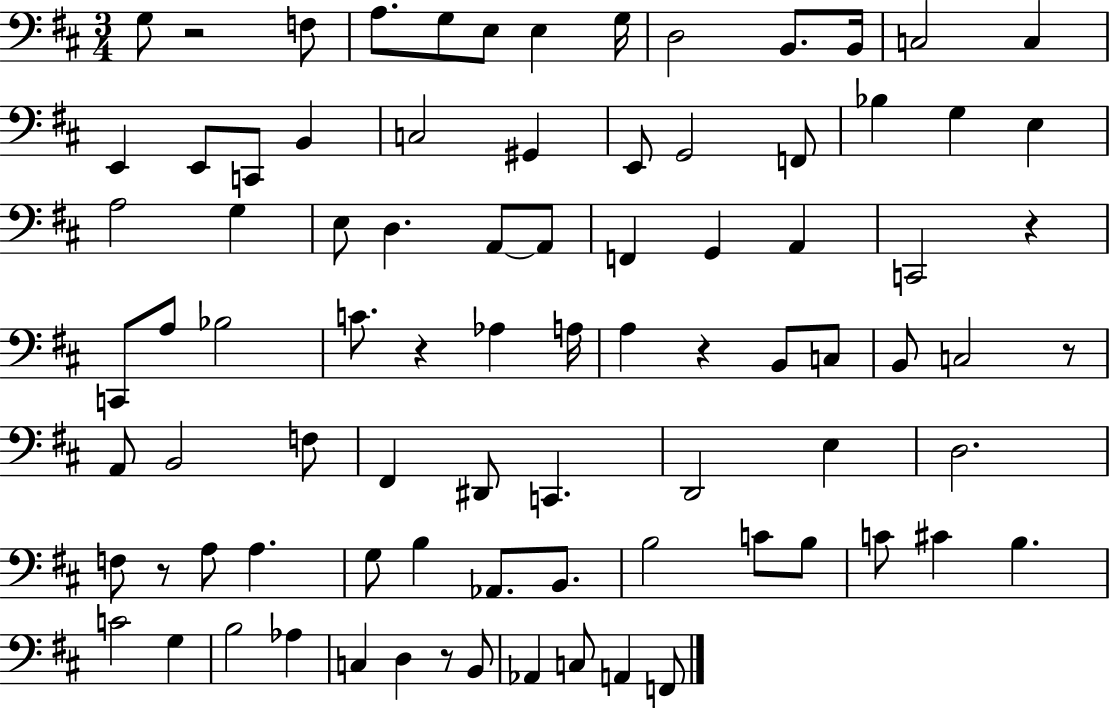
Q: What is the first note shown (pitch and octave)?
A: G3